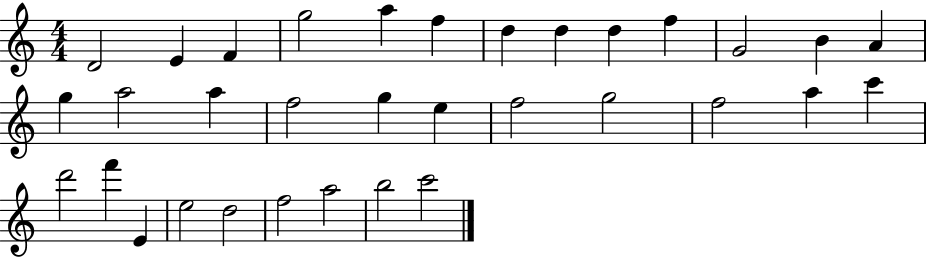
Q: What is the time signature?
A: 4/4